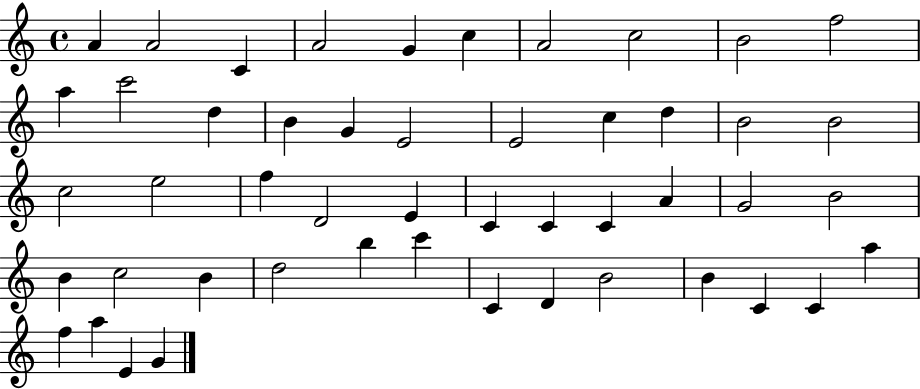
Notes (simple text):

A4/q A4/h C4/q A4/h G4/q C5/q A4/h C5/h B4/h F5/h A5/q C6/h D5/q B4/q G4/q E4/h E4/h C5/q D5/q B4/h B4/h C5/h E5/h F5/q D4/h E4/q C4/q C4/q C4/q A4/q G4/h B4/h B4/q C5/h B4/q D5/h B5/q C6/q C4/q D4/q B4/h B4/q C4/q C4/q A5/q F5/q A5/q E4/q G4/q